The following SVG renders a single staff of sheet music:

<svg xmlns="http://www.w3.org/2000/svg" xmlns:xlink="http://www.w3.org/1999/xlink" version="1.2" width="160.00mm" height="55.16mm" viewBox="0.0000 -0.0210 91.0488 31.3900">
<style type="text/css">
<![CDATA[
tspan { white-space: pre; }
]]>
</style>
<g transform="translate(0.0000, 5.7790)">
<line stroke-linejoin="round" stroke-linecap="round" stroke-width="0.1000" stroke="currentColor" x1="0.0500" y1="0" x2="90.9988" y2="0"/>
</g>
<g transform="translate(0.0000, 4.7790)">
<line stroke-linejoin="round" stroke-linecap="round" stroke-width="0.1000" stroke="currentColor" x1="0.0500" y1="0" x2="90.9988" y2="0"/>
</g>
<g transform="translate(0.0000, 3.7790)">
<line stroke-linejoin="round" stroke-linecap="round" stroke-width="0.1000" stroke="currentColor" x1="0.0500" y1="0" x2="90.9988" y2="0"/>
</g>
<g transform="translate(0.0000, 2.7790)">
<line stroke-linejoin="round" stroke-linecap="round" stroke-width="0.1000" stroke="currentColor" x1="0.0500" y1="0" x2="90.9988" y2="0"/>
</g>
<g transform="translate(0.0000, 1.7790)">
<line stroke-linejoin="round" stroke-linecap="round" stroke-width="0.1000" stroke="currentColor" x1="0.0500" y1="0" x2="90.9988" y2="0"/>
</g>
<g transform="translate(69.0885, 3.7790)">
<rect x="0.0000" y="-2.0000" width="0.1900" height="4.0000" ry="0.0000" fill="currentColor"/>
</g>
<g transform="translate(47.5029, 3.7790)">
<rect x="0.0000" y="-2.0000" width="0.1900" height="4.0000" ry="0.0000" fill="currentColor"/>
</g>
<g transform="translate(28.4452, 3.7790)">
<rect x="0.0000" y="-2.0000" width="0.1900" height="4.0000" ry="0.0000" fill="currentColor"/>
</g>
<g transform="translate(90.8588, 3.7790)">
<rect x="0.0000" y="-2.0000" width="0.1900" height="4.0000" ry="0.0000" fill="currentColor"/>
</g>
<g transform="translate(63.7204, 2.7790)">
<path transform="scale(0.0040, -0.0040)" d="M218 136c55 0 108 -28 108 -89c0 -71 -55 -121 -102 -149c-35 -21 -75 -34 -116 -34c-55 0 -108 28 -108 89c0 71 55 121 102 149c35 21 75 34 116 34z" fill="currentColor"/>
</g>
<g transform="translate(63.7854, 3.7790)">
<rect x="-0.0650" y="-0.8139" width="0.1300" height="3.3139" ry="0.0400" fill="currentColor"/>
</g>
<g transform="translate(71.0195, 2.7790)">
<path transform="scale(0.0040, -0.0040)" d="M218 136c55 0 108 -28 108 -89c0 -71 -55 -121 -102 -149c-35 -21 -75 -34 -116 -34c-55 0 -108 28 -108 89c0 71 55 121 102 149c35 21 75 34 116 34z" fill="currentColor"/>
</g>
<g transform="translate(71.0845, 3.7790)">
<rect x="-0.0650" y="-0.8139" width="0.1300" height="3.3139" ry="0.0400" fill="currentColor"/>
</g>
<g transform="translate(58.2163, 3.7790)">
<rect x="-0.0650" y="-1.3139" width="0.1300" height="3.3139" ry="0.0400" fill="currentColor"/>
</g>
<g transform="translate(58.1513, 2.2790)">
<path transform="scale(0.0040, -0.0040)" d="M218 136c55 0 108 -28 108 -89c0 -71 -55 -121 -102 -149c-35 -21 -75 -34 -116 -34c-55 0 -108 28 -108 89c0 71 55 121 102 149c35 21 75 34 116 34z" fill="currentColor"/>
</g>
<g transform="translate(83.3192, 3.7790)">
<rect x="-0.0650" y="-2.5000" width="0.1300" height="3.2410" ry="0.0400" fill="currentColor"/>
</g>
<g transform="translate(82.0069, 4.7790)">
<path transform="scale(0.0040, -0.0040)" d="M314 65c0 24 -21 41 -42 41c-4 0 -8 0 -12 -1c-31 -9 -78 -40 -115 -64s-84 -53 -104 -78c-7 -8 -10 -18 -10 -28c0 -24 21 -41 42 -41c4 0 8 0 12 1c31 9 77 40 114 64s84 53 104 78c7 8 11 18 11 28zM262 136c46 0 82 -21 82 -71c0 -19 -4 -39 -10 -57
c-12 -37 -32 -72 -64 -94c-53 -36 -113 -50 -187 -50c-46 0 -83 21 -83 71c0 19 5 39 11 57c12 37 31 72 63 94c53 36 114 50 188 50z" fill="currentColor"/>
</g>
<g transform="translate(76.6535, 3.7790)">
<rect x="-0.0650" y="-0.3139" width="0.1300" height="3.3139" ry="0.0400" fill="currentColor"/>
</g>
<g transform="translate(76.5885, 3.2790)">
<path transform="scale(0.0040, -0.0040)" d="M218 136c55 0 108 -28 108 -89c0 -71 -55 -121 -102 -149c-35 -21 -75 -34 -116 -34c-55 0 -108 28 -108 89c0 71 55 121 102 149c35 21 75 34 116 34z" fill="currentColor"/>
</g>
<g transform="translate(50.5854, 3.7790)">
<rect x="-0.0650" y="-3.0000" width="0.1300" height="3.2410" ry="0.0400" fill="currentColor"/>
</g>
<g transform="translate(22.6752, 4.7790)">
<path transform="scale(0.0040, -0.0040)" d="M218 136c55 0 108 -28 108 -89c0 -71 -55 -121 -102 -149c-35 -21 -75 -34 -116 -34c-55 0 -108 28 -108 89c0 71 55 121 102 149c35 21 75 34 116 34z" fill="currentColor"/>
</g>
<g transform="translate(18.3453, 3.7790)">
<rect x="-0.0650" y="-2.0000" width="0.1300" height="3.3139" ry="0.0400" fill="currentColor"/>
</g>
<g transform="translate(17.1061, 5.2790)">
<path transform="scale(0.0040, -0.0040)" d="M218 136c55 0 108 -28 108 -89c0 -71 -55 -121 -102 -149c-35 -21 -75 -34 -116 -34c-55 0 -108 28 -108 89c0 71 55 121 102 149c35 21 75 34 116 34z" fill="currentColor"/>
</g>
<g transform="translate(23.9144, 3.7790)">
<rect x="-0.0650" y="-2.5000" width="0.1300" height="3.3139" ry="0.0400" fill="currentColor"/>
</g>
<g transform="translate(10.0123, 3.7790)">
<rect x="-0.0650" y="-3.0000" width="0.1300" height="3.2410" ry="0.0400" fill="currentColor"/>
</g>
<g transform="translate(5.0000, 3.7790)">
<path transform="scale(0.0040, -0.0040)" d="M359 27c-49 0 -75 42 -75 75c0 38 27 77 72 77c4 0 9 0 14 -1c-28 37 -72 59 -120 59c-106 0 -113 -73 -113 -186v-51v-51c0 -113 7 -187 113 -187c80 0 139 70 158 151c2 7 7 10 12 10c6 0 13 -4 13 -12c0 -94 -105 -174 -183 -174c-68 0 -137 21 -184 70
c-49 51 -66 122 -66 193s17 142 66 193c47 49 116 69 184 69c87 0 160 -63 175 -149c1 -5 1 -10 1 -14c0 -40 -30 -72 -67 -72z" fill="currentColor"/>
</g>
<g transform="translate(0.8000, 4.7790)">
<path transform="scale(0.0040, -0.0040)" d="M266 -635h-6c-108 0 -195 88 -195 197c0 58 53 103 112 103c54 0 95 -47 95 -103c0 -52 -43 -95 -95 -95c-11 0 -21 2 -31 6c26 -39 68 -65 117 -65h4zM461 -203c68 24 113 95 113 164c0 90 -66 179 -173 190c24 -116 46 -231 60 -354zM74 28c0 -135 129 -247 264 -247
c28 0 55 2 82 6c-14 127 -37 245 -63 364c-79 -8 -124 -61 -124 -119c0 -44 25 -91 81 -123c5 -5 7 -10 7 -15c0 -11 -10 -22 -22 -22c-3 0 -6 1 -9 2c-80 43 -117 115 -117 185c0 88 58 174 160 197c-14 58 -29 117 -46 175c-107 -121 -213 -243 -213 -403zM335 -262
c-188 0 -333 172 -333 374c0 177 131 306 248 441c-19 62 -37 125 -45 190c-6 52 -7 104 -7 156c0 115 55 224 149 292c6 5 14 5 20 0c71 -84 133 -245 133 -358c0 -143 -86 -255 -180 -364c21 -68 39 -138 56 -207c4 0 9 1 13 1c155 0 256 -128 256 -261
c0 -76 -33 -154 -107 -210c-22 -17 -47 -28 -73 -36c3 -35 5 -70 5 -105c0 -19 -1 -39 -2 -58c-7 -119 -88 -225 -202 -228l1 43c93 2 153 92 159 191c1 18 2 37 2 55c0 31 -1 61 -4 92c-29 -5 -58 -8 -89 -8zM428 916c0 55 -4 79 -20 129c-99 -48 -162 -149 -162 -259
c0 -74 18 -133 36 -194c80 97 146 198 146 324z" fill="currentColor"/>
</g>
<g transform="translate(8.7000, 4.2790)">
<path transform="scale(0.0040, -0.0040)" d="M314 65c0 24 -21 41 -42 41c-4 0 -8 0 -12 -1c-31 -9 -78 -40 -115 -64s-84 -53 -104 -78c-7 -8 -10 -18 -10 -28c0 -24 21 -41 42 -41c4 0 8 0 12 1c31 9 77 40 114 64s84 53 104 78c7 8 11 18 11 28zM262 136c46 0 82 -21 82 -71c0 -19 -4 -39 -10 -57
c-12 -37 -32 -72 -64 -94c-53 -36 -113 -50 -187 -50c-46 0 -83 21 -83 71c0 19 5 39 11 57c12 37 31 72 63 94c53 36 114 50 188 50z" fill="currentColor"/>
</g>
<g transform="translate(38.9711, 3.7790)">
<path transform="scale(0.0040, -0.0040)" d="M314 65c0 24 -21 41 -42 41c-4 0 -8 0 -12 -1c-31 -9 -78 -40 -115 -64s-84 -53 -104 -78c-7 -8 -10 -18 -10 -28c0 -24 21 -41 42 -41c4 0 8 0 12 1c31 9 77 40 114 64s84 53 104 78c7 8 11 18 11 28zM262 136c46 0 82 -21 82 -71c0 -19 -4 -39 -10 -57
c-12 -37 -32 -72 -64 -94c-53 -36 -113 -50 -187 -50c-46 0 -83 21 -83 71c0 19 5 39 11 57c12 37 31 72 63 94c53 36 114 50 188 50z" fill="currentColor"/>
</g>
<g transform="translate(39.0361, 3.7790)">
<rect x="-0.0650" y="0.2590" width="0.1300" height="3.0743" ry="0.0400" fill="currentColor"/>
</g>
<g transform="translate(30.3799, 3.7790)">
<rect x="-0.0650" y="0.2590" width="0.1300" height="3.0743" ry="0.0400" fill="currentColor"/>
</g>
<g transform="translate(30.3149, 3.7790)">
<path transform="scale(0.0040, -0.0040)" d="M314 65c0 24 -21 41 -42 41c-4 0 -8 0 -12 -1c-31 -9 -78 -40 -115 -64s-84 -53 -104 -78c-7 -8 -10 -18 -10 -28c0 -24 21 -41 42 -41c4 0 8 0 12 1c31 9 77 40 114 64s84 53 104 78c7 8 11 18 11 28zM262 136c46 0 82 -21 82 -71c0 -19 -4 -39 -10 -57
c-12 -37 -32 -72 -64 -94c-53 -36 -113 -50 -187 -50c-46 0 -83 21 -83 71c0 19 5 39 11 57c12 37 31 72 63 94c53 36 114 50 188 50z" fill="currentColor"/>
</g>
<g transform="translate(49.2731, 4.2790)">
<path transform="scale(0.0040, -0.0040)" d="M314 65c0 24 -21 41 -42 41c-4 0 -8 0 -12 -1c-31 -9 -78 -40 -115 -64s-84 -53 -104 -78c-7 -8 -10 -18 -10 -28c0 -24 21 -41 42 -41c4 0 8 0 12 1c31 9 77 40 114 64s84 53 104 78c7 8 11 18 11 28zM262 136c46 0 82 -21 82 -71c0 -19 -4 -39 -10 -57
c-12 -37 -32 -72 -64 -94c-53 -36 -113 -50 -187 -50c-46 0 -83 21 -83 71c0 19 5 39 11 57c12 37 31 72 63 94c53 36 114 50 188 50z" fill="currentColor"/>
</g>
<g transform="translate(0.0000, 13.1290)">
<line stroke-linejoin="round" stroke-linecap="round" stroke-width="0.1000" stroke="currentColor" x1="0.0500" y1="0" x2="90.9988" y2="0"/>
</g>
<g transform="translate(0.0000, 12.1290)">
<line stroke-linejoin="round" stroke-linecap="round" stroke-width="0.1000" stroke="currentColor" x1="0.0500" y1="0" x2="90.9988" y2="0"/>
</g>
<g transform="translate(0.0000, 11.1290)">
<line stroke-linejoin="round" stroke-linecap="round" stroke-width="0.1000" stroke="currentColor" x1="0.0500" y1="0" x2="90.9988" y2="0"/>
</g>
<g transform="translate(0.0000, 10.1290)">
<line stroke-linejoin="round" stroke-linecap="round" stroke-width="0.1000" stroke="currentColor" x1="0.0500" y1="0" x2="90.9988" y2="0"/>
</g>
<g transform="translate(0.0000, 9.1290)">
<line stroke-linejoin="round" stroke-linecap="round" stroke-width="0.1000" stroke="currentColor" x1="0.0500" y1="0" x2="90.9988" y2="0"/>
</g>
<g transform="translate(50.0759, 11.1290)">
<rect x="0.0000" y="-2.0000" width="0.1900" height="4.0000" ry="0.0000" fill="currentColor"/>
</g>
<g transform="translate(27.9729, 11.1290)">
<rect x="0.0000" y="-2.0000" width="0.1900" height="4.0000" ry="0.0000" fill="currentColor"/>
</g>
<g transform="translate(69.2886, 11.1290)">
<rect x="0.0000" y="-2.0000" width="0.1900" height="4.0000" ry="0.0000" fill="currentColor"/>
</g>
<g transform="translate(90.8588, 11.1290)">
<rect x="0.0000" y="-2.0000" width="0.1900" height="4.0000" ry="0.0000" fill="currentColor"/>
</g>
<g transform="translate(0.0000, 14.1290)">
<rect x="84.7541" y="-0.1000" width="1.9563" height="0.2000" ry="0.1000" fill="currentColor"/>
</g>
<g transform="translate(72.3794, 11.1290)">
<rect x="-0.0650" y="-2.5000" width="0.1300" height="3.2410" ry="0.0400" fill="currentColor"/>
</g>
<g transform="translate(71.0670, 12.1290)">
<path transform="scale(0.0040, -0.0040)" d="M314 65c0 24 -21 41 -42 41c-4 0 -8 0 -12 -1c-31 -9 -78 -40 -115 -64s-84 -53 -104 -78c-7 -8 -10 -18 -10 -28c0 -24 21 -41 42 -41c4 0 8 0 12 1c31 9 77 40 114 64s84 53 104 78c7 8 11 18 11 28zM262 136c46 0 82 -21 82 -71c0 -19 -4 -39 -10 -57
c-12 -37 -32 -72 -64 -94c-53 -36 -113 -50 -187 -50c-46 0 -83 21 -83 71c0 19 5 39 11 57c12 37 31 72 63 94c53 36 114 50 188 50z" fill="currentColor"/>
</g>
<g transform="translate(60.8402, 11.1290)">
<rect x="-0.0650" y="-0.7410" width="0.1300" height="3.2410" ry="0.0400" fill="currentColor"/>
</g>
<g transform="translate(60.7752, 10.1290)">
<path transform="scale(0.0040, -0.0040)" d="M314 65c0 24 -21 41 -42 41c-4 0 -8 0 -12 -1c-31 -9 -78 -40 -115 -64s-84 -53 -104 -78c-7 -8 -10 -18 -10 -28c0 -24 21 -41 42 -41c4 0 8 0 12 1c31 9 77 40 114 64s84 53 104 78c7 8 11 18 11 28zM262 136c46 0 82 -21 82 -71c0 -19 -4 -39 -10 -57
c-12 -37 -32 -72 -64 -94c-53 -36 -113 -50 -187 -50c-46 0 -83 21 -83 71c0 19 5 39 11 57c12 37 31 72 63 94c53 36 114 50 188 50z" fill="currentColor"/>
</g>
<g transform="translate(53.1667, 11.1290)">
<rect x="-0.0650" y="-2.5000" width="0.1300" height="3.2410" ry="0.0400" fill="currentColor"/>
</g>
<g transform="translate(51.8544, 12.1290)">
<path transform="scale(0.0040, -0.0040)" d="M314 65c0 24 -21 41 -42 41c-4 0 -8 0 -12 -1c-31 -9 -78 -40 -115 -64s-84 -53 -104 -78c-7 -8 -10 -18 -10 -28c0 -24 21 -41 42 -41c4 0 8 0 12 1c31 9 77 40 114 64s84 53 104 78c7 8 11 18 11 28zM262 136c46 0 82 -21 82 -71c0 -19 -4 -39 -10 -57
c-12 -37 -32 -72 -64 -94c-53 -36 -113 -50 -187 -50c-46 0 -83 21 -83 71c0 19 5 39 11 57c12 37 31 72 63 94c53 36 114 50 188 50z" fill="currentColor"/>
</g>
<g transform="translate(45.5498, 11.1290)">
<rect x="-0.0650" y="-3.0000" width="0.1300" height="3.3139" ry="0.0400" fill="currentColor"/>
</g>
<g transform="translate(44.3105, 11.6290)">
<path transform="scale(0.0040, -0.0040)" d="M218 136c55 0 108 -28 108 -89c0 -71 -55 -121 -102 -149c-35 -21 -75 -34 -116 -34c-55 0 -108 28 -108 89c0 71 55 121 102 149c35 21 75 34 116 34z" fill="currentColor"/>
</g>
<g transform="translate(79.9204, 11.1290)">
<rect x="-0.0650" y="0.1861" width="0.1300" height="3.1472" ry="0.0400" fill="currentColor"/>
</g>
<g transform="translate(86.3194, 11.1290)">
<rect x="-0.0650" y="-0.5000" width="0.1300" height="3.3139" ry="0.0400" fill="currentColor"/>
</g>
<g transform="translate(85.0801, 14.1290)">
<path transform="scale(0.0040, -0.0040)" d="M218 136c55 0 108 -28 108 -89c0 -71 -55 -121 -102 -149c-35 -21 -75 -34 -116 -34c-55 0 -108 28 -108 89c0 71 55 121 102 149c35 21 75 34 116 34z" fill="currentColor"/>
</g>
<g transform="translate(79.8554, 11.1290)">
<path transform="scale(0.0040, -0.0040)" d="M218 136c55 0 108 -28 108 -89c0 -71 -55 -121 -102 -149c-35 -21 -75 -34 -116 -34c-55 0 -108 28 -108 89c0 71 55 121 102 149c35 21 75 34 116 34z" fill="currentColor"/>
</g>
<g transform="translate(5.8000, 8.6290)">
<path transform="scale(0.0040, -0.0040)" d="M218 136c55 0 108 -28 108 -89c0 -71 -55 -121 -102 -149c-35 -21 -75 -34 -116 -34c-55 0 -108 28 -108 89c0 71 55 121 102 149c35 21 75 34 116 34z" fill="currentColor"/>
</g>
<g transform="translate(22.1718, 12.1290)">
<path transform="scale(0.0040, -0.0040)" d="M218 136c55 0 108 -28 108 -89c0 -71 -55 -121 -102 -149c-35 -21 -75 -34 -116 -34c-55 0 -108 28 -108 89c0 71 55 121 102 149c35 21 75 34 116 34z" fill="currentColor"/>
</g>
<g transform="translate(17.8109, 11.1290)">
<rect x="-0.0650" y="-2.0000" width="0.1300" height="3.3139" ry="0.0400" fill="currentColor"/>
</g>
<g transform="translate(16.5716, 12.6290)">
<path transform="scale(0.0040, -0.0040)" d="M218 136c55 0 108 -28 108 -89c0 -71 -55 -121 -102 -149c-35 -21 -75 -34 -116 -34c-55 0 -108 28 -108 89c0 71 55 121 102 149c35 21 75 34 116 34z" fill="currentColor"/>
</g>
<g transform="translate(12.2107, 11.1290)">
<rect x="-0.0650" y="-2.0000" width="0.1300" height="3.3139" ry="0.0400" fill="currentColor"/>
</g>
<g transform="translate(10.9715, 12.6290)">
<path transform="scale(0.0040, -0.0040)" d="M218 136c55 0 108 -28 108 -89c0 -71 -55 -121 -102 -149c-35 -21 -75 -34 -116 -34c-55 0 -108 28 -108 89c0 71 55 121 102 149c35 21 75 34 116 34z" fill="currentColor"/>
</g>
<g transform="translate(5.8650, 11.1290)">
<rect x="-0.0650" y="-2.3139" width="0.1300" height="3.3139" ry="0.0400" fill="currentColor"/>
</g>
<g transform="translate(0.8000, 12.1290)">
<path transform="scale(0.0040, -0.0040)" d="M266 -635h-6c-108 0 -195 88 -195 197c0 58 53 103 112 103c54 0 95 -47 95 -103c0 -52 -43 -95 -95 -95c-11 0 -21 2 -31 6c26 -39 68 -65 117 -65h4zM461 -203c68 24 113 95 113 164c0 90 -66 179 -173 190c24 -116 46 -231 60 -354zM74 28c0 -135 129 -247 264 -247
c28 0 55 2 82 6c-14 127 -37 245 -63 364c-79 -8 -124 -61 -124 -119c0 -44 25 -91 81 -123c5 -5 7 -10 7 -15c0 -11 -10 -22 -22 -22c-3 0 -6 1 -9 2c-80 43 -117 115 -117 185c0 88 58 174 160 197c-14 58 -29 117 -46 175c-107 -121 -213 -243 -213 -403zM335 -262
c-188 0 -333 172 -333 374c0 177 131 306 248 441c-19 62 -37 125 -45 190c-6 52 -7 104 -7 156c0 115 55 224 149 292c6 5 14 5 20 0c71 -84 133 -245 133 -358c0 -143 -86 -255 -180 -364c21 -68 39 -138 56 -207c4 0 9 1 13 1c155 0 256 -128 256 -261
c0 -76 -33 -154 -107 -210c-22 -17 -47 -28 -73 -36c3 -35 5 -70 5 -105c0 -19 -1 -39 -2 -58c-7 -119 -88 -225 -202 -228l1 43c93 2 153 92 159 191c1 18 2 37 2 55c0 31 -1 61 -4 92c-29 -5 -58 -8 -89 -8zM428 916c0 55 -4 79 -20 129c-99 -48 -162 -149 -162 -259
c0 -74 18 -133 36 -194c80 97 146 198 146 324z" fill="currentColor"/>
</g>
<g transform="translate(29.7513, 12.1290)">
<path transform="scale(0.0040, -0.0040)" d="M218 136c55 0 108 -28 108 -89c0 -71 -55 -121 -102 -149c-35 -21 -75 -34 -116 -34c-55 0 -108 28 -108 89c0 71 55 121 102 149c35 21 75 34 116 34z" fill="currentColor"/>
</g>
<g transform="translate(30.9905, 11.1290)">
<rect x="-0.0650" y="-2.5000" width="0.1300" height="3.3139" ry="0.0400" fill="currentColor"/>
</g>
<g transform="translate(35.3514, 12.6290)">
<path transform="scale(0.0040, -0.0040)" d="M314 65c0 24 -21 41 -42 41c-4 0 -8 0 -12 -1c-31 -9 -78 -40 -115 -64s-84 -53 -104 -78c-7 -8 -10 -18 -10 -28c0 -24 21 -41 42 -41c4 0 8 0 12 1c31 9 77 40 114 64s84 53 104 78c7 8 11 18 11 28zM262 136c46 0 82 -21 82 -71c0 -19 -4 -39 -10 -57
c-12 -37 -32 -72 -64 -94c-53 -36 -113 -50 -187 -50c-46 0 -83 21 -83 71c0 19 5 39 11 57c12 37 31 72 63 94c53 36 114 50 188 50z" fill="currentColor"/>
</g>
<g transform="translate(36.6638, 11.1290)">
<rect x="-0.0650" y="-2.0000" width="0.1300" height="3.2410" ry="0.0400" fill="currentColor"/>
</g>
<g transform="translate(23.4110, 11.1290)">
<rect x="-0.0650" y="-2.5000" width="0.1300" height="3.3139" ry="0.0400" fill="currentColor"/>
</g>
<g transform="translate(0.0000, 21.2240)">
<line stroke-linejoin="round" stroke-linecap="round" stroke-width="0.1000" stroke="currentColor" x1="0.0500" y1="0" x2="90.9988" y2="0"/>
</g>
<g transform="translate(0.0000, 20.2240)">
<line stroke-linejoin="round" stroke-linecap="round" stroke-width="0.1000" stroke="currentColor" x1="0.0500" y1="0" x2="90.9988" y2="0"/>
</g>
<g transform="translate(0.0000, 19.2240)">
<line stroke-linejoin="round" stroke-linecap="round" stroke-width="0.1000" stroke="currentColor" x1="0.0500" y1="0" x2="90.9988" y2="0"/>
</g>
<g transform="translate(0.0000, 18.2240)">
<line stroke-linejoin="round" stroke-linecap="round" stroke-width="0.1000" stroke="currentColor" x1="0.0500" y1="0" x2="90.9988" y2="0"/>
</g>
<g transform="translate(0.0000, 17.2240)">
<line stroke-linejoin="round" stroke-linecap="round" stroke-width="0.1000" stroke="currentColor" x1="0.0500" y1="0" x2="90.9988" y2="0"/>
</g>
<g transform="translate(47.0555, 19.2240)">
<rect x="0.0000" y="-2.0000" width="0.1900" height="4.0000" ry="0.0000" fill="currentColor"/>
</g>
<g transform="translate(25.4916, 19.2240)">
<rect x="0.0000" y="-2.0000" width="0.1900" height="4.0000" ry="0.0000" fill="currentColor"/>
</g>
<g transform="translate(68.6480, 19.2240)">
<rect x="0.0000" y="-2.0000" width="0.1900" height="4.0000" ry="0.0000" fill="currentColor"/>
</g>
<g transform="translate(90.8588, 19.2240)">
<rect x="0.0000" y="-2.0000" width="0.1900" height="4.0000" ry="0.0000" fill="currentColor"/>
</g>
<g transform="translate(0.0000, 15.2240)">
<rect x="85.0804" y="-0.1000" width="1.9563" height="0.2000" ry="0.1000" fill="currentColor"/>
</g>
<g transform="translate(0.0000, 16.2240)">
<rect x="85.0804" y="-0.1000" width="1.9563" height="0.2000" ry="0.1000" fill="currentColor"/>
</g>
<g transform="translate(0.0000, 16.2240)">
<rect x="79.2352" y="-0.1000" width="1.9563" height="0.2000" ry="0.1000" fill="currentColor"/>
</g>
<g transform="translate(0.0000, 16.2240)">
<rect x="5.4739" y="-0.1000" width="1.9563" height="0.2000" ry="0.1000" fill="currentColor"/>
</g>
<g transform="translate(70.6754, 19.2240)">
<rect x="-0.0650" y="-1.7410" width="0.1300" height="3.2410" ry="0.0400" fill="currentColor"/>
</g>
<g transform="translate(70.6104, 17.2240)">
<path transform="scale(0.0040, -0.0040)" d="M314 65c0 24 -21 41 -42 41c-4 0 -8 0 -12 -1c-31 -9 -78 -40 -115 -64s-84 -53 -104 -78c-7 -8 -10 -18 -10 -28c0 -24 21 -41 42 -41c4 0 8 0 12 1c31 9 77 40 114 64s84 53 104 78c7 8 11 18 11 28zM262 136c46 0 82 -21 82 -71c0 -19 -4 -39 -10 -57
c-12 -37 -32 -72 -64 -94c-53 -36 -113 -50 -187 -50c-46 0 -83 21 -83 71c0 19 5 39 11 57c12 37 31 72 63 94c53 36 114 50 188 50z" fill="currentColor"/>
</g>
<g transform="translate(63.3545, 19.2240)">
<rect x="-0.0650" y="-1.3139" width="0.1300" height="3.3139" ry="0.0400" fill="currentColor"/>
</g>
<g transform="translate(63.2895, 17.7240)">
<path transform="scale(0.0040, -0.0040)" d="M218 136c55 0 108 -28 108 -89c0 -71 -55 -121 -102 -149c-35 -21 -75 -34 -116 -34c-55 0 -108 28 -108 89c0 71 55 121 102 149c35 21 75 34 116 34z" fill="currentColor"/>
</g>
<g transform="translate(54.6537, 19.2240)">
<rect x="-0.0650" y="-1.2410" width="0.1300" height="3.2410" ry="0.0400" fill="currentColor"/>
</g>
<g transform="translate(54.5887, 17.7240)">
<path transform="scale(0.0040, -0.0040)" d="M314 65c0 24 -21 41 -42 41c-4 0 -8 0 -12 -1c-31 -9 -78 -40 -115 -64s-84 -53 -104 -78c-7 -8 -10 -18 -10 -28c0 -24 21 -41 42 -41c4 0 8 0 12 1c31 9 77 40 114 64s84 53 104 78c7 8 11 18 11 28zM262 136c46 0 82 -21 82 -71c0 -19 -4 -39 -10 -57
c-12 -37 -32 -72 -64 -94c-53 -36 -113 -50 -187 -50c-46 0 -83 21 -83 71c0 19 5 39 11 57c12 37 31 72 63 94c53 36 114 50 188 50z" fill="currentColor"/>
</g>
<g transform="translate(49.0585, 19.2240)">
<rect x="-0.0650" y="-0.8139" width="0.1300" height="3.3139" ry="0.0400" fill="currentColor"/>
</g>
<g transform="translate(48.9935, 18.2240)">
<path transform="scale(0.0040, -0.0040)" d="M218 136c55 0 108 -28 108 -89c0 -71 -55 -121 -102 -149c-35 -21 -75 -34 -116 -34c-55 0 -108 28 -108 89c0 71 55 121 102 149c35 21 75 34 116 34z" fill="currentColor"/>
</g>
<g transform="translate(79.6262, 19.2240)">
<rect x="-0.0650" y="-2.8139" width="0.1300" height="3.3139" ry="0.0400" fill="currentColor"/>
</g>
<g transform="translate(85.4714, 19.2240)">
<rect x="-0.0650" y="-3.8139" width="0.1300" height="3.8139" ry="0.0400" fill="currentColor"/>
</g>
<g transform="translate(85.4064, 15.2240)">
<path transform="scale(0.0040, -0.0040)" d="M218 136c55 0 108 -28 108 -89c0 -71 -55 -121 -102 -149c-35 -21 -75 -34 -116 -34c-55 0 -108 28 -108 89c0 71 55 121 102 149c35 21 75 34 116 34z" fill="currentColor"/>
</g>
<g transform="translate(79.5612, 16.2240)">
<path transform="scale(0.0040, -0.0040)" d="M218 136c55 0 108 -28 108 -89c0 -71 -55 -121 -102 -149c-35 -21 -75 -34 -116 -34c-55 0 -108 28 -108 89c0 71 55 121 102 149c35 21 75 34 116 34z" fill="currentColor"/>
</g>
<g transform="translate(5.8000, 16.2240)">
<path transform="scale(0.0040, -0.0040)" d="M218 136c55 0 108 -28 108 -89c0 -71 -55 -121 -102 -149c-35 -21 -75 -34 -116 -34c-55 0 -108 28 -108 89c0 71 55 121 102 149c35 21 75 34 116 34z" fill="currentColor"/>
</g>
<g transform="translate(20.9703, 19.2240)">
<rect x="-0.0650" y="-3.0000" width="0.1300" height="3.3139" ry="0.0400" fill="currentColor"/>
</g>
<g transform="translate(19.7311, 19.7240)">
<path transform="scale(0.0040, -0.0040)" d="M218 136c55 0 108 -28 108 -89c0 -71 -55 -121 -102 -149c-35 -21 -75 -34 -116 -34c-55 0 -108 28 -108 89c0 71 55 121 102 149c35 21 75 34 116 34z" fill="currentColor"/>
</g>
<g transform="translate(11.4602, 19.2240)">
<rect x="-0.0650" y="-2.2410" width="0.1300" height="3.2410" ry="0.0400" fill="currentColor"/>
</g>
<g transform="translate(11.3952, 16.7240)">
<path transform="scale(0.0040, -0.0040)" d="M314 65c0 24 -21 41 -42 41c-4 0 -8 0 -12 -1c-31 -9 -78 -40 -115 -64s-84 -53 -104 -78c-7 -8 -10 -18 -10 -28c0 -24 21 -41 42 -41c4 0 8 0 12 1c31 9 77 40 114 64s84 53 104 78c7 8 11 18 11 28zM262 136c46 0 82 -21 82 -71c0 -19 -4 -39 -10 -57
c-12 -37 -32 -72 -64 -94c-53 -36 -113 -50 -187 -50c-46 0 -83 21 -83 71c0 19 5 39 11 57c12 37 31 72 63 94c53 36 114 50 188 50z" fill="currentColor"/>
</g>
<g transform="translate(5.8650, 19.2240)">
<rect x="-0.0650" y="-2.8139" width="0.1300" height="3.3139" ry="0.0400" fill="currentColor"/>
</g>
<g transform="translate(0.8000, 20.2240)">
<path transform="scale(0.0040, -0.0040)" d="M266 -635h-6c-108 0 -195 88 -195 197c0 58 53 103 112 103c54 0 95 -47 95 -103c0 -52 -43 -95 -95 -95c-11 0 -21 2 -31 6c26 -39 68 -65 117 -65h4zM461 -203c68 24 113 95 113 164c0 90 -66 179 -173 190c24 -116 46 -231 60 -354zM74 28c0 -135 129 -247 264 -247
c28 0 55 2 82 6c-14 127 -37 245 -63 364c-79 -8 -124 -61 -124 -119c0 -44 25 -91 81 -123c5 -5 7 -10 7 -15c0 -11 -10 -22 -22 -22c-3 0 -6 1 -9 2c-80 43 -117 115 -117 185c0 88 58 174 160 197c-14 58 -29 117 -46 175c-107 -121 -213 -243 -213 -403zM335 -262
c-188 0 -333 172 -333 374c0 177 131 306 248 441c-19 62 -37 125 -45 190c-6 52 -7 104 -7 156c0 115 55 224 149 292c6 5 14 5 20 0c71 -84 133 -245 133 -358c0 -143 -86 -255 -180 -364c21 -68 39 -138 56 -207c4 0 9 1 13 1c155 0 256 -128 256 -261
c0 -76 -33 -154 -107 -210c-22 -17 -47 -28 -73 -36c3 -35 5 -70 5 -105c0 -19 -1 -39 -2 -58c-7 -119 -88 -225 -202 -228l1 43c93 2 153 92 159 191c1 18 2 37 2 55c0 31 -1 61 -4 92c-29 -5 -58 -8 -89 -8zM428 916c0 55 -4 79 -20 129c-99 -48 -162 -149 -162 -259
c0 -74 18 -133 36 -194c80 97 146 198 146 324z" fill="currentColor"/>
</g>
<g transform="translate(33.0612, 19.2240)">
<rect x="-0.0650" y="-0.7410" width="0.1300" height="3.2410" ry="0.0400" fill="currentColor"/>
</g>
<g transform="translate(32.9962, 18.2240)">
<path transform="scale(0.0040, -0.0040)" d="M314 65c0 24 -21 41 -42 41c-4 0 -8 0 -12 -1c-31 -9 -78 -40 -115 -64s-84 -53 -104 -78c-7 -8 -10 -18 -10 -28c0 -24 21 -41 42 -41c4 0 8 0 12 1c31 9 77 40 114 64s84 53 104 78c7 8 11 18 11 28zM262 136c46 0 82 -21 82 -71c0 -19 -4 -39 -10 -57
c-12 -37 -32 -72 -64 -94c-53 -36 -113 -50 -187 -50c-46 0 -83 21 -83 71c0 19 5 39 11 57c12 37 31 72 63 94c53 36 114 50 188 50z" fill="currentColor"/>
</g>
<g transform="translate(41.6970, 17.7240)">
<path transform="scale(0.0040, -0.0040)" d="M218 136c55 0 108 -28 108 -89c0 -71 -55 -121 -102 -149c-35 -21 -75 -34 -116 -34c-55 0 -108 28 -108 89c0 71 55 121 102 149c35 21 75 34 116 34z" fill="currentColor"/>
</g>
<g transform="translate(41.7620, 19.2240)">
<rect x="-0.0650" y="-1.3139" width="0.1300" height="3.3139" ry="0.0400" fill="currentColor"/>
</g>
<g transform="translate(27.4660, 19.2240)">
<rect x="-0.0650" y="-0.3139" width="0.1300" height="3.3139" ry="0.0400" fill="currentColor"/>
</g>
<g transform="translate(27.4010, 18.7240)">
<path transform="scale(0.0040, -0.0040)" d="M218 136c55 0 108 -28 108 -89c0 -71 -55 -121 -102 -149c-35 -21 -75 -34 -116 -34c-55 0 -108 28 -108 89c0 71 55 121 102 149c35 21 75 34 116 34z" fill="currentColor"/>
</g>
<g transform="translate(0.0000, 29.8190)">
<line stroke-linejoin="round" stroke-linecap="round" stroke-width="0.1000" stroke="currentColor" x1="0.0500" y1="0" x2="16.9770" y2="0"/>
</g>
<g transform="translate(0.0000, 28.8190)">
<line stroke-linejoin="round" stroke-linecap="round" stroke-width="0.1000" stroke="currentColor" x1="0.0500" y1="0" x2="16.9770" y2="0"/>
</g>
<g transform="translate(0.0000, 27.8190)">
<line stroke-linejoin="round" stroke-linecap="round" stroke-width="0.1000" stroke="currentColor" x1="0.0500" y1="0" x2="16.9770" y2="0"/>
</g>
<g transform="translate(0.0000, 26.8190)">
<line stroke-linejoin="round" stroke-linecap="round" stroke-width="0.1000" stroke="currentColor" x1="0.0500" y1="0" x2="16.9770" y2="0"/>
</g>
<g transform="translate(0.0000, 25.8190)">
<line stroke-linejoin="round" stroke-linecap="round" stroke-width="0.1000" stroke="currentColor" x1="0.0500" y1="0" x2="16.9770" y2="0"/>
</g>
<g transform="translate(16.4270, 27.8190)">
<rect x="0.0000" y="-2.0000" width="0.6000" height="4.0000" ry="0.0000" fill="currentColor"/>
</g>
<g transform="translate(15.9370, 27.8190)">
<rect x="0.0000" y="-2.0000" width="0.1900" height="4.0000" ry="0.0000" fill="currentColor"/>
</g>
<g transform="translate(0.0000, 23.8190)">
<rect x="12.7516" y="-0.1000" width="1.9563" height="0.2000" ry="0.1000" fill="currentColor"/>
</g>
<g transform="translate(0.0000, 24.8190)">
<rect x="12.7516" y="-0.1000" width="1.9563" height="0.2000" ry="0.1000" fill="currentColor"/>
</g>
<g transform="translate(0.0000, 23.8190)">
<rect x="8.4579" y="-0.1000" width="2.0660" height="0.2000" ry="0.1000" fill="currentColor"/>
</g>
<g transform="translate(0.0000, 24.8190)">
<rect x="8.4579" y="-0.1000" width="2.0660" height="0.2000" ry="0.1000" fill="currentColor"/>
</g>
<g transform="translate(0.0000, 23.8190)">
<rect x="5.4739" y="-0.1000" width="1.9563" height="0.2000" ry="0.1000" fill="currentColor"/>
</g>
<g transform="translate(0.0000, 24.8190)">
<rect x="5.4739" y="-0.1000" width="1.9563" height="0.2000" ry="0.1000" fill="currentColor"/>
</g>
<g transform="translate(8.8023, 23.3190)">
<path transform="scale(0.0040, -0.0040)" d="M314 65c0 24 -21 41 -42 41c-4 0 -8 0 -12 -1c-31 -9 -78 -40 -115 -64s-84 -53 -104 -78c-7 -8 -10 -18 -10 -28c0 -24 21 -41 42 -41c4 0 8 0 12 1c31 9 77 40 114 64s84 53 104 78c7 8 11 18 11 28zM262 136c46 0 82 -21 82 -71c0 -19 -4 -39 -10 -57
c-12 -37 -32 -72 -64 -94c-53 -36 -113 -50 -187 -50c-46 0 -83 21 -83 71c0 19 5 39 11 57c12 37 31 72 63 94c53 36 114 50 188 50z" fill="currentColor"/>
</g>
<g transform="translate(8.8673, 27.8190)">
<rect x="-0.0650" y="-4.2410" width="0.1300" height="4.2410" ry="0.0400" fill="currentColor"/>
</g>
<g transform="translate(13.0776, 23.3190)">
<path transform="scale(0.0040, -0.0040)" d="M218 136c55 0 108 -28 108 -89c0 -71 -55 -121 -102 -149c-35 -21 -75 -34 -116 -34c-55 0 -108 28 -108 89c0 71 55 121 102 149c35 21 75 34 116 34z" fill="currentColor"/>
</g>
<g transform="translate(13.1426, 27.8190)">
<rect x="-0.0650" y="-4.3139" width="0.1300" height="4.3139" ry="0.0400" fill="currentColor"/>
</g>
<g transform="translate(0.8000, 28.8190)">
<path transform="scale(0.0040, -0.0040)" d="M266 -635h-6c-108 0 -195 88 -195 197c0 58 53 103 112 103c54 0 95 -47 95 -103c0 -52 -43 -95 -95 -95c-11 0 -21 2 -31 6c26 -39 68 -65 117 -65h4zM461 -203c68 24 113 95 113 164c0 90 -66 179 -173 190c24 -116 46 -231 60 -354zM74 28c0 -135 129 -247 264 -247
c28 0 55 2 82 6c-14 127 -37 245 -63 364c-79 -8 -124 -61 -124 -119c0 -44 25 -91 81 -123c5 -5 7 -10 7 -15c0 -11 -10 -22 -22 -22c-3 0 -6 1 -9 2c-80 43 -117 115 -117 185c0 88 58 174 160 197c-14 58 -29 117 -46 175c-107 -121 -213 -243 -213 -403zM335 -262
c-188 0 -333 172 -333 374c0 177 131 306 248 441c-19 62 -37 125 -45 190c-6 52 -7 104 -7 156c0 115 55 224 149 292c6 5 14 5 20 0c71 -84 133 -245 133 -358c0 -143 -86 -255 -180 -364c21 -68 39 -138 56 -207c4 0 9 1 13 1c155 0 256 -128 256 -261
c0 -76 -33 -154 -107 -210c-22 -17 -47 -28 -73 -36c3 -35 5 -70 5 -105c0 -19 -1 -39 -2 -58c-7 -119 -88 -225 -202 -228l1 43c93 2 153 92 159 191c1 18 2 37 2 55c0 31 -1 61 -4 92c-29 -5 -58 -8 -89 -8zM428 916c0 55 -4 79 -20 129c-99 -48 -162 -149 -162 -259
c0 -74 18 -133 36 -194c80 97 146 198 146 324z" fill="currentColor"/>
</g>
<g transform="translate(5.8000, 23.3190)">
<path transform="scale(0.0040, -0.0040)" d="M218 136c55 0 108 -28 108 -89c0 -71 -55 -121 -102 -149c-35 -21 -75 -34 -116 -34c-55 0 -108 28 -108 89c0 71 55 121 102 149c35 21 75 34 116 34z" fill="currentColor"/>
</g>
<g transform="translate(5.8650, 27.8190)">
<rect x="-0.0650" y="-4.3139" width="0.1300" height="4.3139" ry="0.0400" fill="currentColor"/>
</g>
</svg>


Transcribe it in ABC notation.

X:1
T:
M:C
L:1/8
K:C
A4 F2 G2 | B4 B4 | A4 e2 d2 | d2 c2 G4 |
g2 F2 F2 G2 | G2 F4 A2 | G4 d4 | G4 B2 C2 |
a2 g4 A2 | c2 d4 e2 | d2 e4 e2 | f4 a2 c'2 |
d'2 d'4 d'2 |]